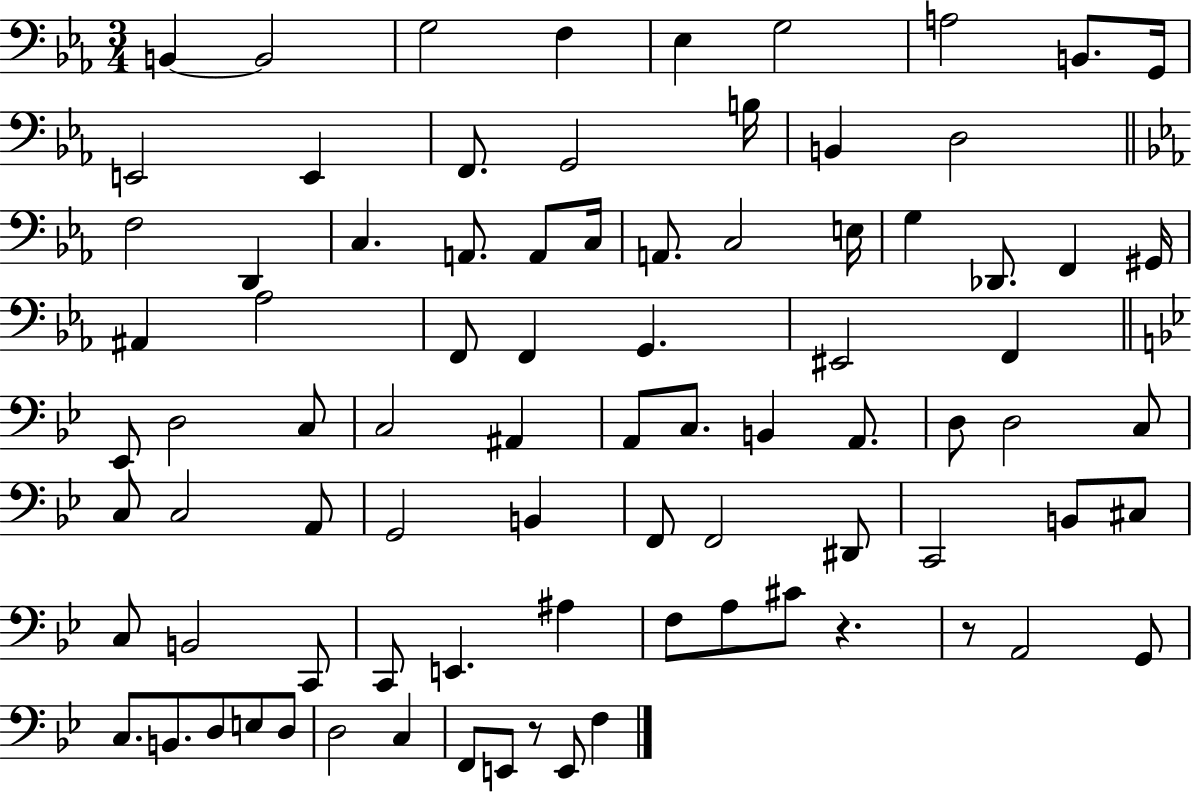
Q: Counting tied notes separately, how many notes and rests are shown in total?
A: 84